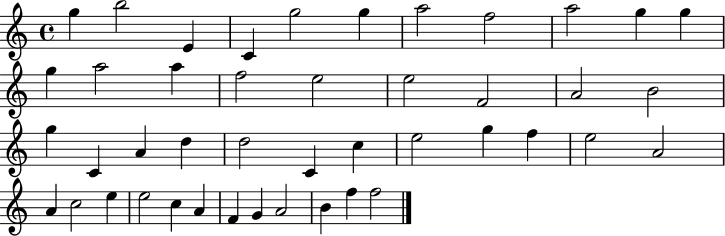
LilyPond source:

{
  \clef treble
  \time 4/4
  \defaultTimeSignature
  \key c \major
  g''4 b''2 e'4 | c'4 g''2 g''4 | a''2 f''2 | a''2 g''4 g''4 | \break g''4 a''2 a''4 | f''2 e''2 | e''2 f'2 | a'2 b'2 | \break g''4 c'4 a'4 d''4 | d''2 c'4 c''4 | e''2 g''4 f''4 | e''2 a'2 | \break a'4 c''2 e''4 | e''2 c''4 a'4 | f'4 g'4 a'2 | b'4 f''4 f''2 | \break \bar "|."
}